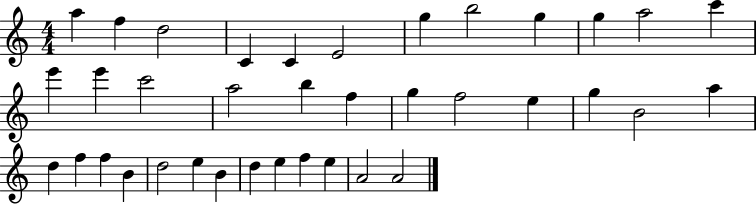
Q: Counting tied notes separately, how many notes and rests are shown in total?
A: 37